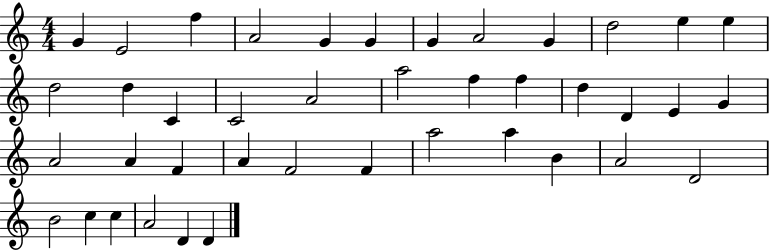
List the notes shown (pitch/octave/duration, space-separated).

G4/q E4/h F5/q A4/h G4/q G4/q G4/q A4/h G4/q D5/h E5/q E5/q D5/h D5/q C4/q C4/h A4/h A5/h F5/q F5/q D5/q D4/q E4/q G4/q A4/h A4/q F4/q A4/q F4/h F4/q A5/h A5/q B4/q A4/h D4/h B4/h C5/q C5/q A4/h D4/q D4/q